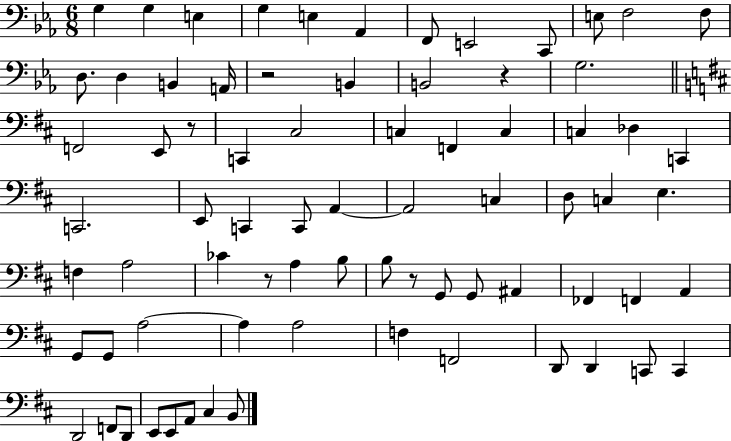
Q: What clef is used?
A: bass